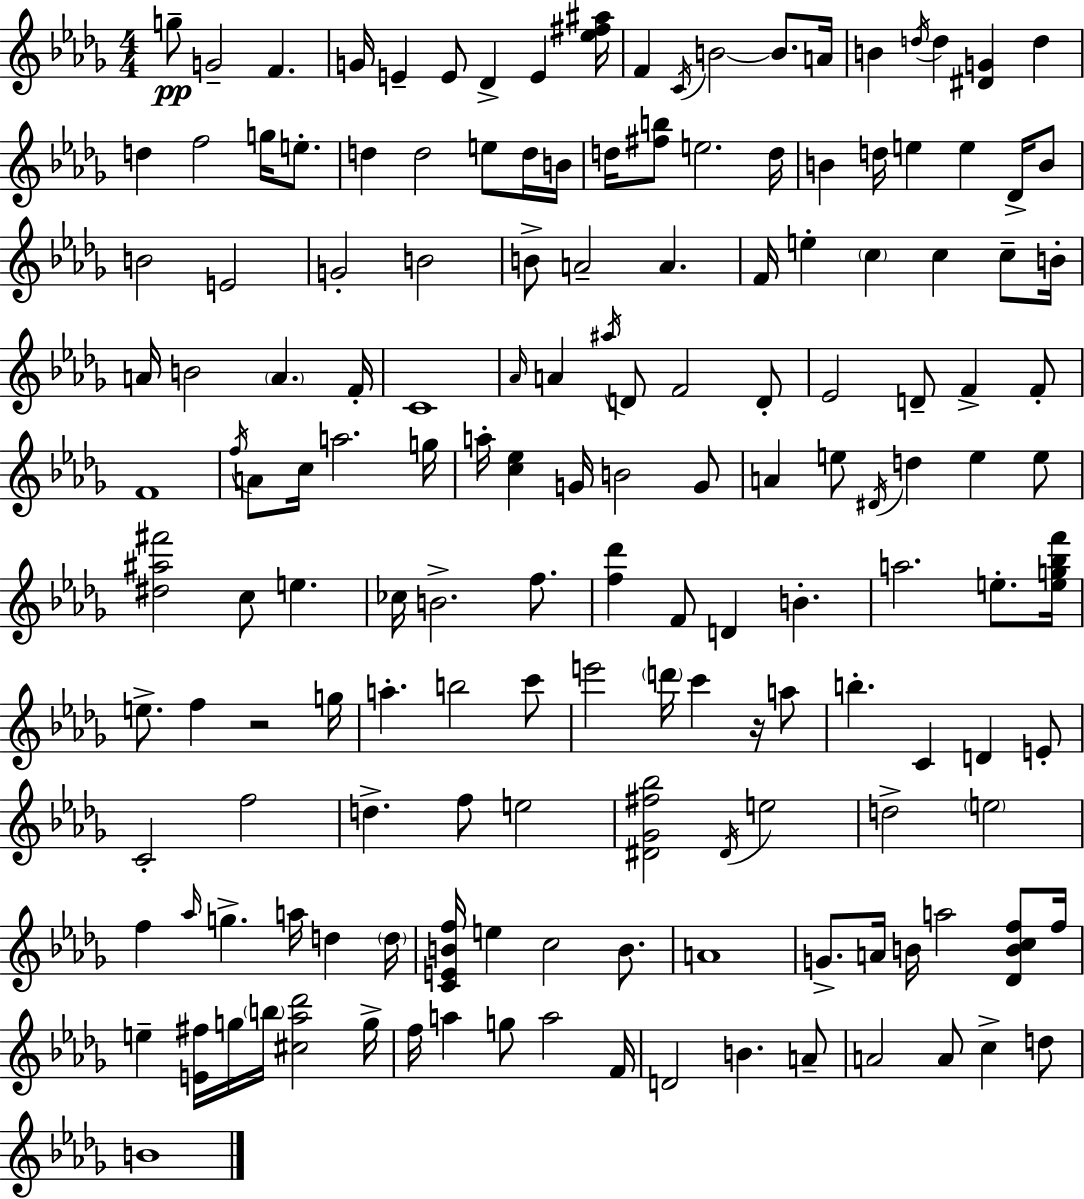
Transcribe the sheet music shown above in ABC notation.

X:1
T:
M:4/4
L:1/8
K:Bbm
!pp!!tenuto!=g !tenuto!=G4 F3 | =G/2 !tenuto!=E2 =E !accent!D2 =E2 [_e^f^a]/2 | F2 {/C/2} =B4- =B3/2 =A/2 | =B2 {/=d/2} =d2 [^D=G]2 =d2 |
=d2 f4 =g/2 .=e3/2 | =d2 =d4 =e =d/2 =B/2 | =d/2 [^f=b] =e6 =d/2 | =B2 =d/2 =e2 =e2 !accent!_D/2 =B |
=B4 =E4 | .=G4 =B4 | !accent!=B !tenuto!=A4 =A3 | F/2 .=e2 c2 c2 !tenuto!c .=B/2 |
=A/2 =B4 =A3 .F/2 | C8 | {A/2} =A2 {/^a/2} =D F4 .=D | E4 !tenuto!=D !accent!F2 .F |
F8 | {/f/2} =A c/2 =a6 =g/2 | .=a/2 [ce]2 =G/2 =B4 =G | =A2 =e {/^D/2} =d2 =e2 =e |
[^d^a^f']4 c =e3 | _c/2 !accent!=B6 f3/2 | [fd']2 F =D2 .=B3 | =a6 .=e3/2 [=e=gbf']/2 |
!accent!=e3/2 f2 z4 =g/2 | .=a3 =b4 c' | =e'4 =d'/2 c'2 z/2 =a | .=b3 C2 =D2 .=E |
.C4 f4 | !accent!=d3 f =e4 | [^DG^fb]4 {/^D/2} =e4 | !accent!=d4 =e4 |
f2 {a/2} !accent!=g3 =a/2 =d2 =d/2 | [C=E=Bf]/2 =e2 c4 =B3/2 | =A8 | !accent!=G3/2 =A/2 =B/2 =a4 [D=Bcf] f/2 |
!tenuto!=e2 [=E^f]/2 =g/2 =b/2 [^cad']4 !accent!=g/2 | f/2 =a2 =g =a4 F/2 | =D4 =B3 !tenuto!=A | =A4 =A !accent!c2 =d |
=B8 |]